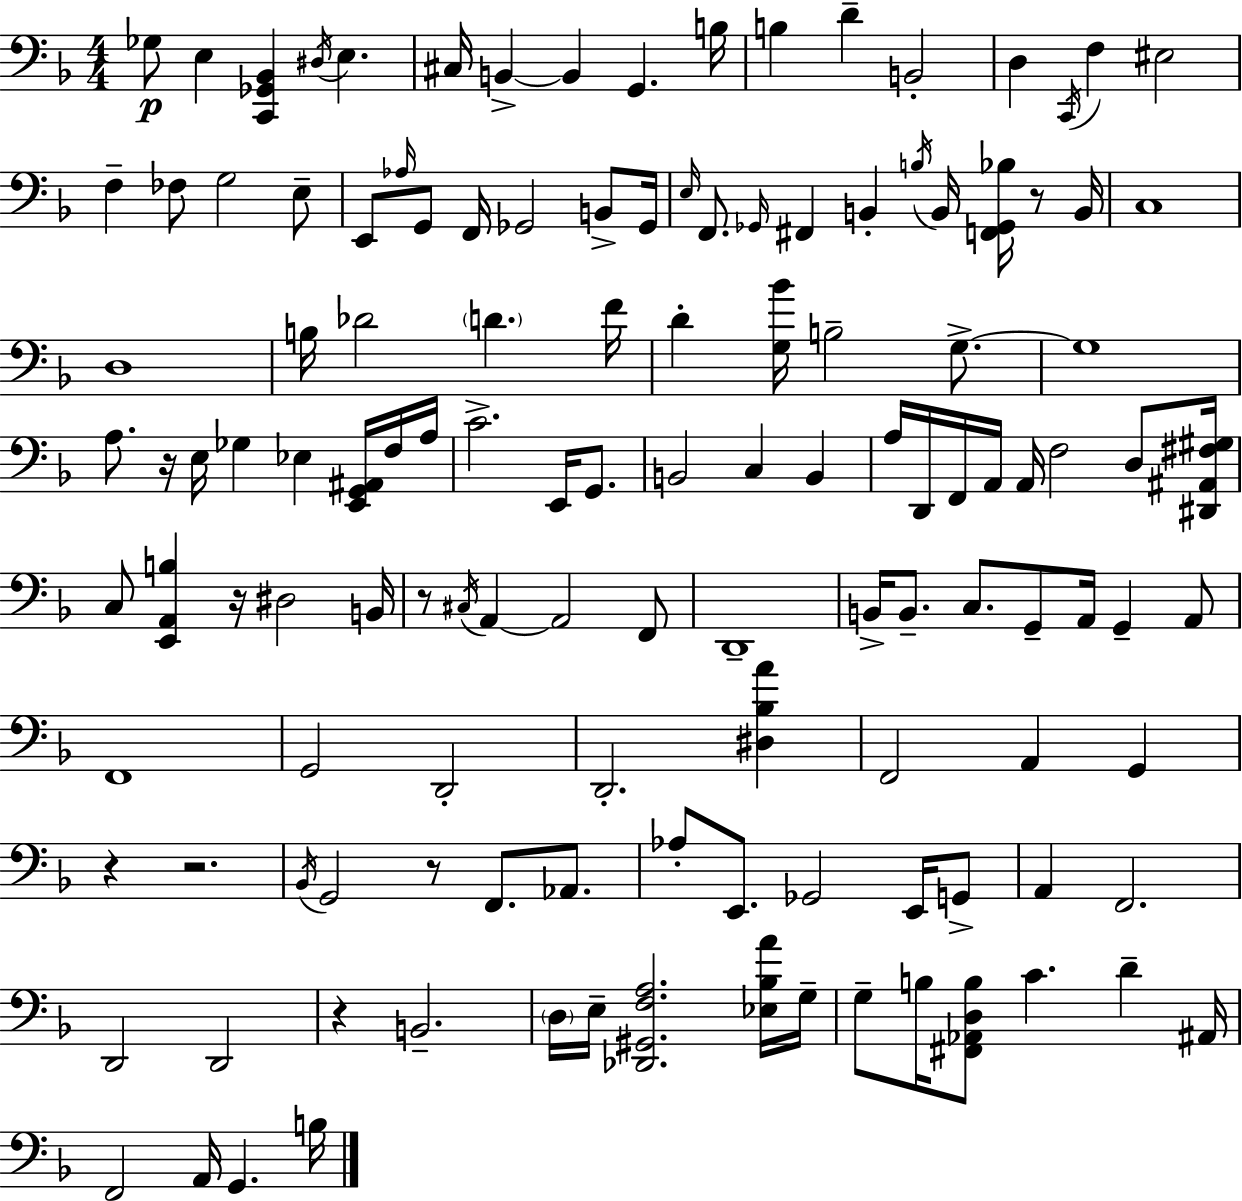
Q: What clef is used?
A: bass